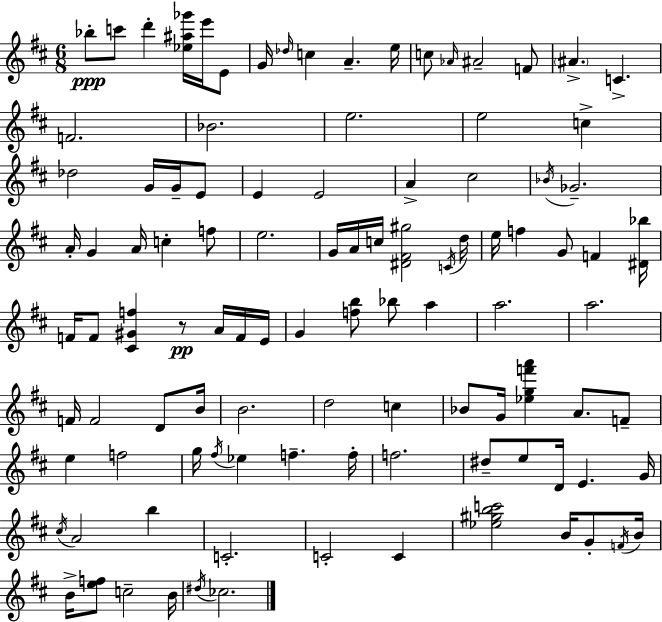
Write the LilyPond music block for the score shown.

{
  \clef treble
  \numericTimeSignature
  \time 6/8
  \key d \major
  bes''8-.\ppp c'''8 d'''4-. <ees'' ais'' ges'''>16 e'''16 e'8 | g'16 \grace { des''16 } c''4 a'4.-- e''16 | c''8 \grace { aes'16 } ais'2-- f'8 | \parenthesize ais'4.-> c'4.-> | \break f'2. | bes'2. | e''2. | e''2 c''4-> | \break des''2 g'16 g'16-- e'8 | e'4 e'2 | a'4-> cis''2 | \acciaccatura { bes'16 } ges'2.-- | \break a'16-. g'4 a'16 c''4-. f''8 | e''2. | g'16 a'16 c''16 <dis' fis' gis''>2 \acciaccatura { c'16 } d''16 | e''16 f''4 g'8 f'4 <dis' bes''>16 | \break f'16 f'8 <cis' gis' f''>4 r8\pp a'16 f'16 e'16 | g'4 <f'' b''>8 bes''8 a''4 | a''2. | a''2. | \break f'16 f'2 d'8 b'16 | b'2. | d''2 c''4 | bes'8 g'16 <ees'' g'' f''' a'''>4 a'8. f'8-- | \break e''4 f''2 | g''16 \acciaccatura { fis''16 } ees''4 f''4.-- f''16-. | f''2. | dis''8-- e''8 d'16 e'4. g'16 | \break \acciaccatura { cis''16 } a'2 b''4 | c'2.-. | c'2-. c'4 | <ees'' gis'' b'' c'''>2 b'16 g'8-. \acciaccatura { f'16 } b'16 | \break b'16-> <e'' f''>8 c''2-- b'16 | \acciaccatura { dis''16 } ces''2. | \bar "|."
}